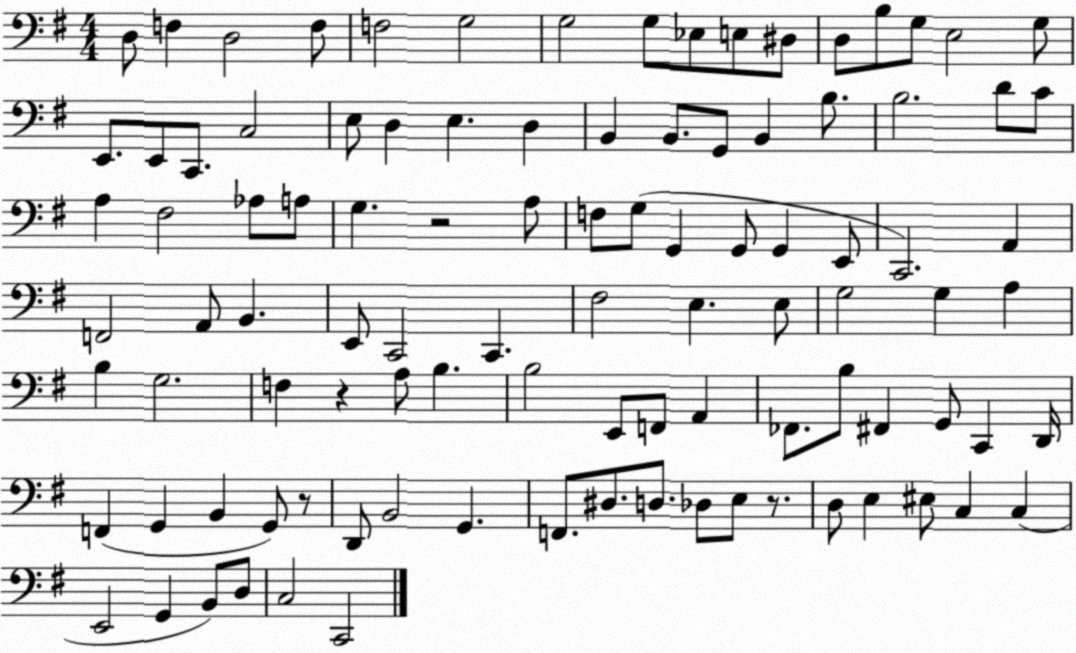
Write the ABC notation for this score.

X:1
T:
M:4/4
L:1/8
K:G clef=bass
D, =F,2 D,4 =F, | =F,4 G,4 | G,4 G, _E, =E, ^D, | D, B, G, E,4 G, |
E,,3/2 E,, C,,3/2 C,4 | E, D,2 E,3 D,2 | B,,2 B,,3/2 G,, B,,2 B,3/2 | B,6 D C |
A,2 F,4 _A, =A, | G,3 z4 A, | =F, (G, G,,2 G,, G,,2 E,, | C,,6) A,,2 |
=F,,4 A,, B,,3 | E,, C,,4 C,,3 | F,4 E,3 E, | G,4 G,2 A,2 |
B,2 G,6 | =F,2 z2 A, B,3 | B,4 E,, =F,, A,,2 | _F,,3/2 B, ^F,,2 G,, C,,2 D,,/2 |
(=F,,2 G,,2 B,,2 G,,) z | D,, B,,4 G,,3 | =F,,3/2 ^D,3/2 =D,3/2 _D, E, z3/2 | D, E,2 ^E, C,2 (C,2 |
E,,4 G,,2 B,,) D, | C,4 C,,4 |]